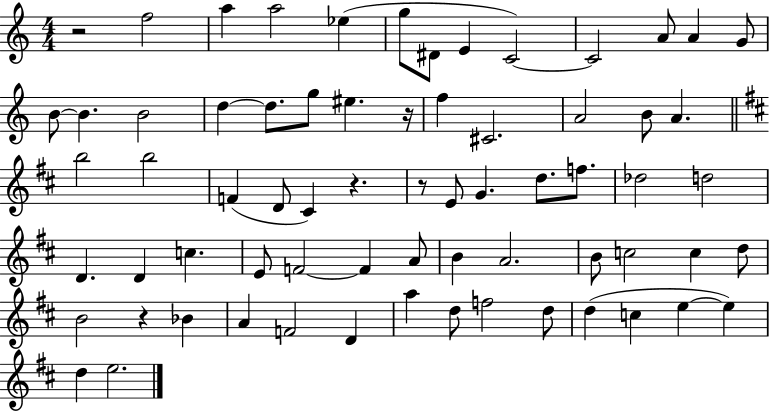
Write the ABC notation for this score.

X:1
T:
M:4/4
L:1/8
K:C
z4 f4 | a2 a4 (_e2 | g ^D E2 C4-) | C4 A A2 G |
B- B3 B4 | d2- d3/2 g ^e3 z/2 | f2 ^C6 | A4 B A3 ||
K:D
b4 b4 | (=F2 D C2) z3 | z E G3 d3/2 =f3/2 | _d4 =d4 |
D3 D2 =c3 | E =F4- =F2 A | B2 A6 | B =c4 =c2 d |
B4 z2 _B2 | A2 =F4 D2 | a2 d =f4 d | (d2 =c2 e2- e2) |
d2 e6 |]